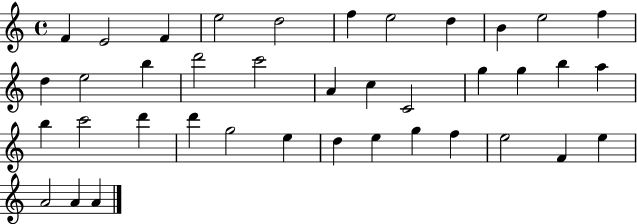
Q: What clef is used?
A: treble